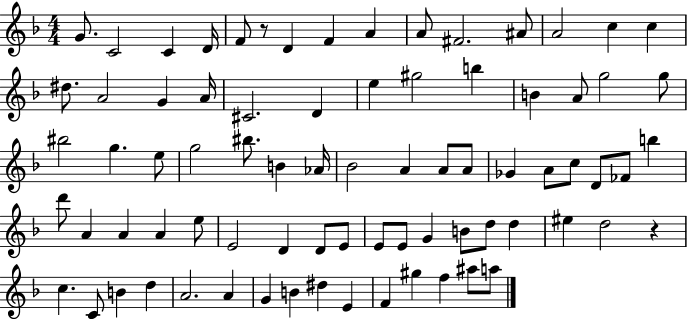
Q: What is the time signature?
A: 4/4